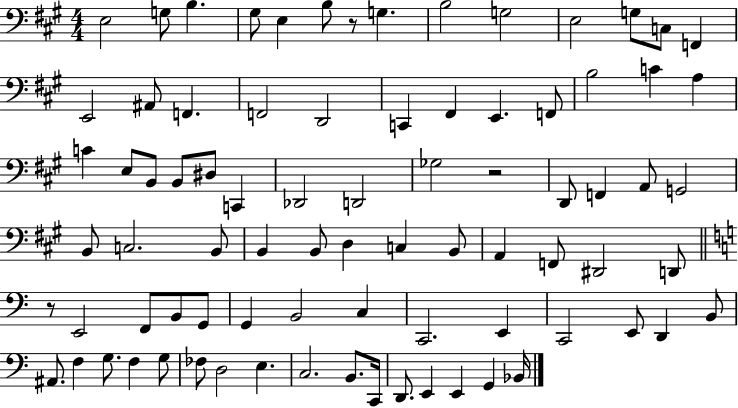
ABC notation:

X:1
T:
M:4/4
L:1/8
K:A clef=bass
E,4 =G, B,3 | G, E,2 B, z =G,3 | B,4 =G,4 | E,4 =G, =C, =F,,2 |
E,,4 ^A,, =F,,3 | =F,,4 D,,4 | =C,,2 F,,2 E,,3 =F,, | B,4 =C2 A,2 |
=C2 E, B,, B,, ^D, =C,,2 | _D,,4 =D,,4 | _G,4 z4 | D,, =F,,2 A,, =G,,4 |
B,, =C,6 B,, | B,,2 B,, D,2 =C,2 B,, | A,,2 =F,, ^D,,4 =D,, ||
K:C clef=bass
z E,,4 F,, B,, G,, | G,,2 B,,4 C,2 | C,,6 E,,2 | C,,4 E,, D,,2 B,, |
^A,,3/2 F,2 G,3/2 F,2 G, | _F, D,4 E,3 | C,6 B,,3/2 C,,/2 | D,,3/2 E,,2 E,,2 G,,2 _B,,/2 |]